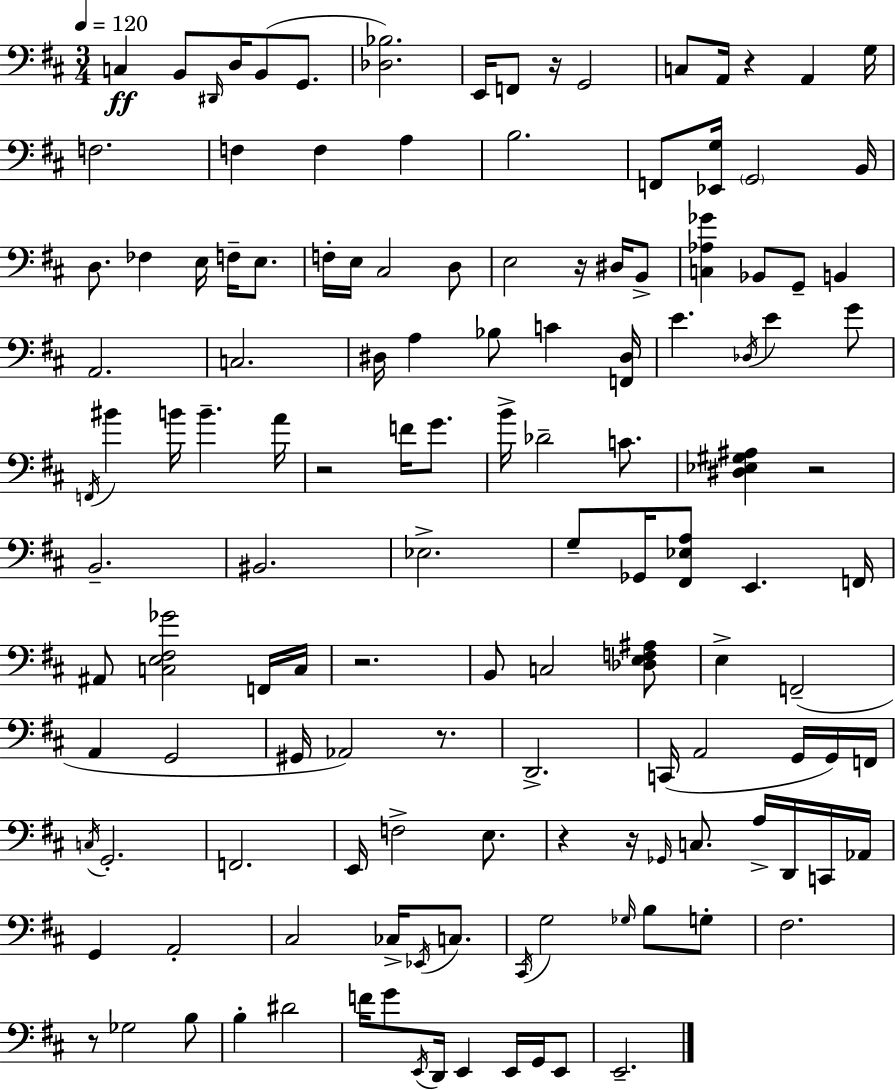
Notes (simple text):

C3/q B2/e {D#2/s} D3/s B2/e G2/e. [Db3,Bb3]/h. E2/s F2/e R/s G2/h C3/e A2/s R/q A2/q G3/s F3/h. F3/q F3/q A3/q B3/h. F2/e [Eb2,G3]/s G2/h B2/s D3/e. Fb3/q E3/s F3/s E3/e. F3/s E3/s C#3/h D3/e E3/h R/s D#3/s B2/e [C3,Ab3,Gb4]/q Bb2/e G2/e B2/q A2/h. C3/h. D#3/s A3/q Bb3/e C4/q [F2,D#3]/s E4/q. {Db3/s} E4/q G4/e {F2/s} B#4/q B4/s B4/q. A4/s R/h F4/s G4/e. B4/s Db4/h C4/e. [D#3,Eb3,G#3,A#3]/q R/h B2/h. B#2/h. Eb3/h. G3/e Gb2/s [F#2,Eb3,A3]/e E2/q. F2/s A#2/e [C3,E3,F#3,Gb4]/h F2/s C3/s R/h. B2/e C3/h [Db3,E3,F3,A#3]/e E3/q F2/h A2/q G2/h G#2/s Ab2/h R/e. D2/h. C2/s A2/h G2/s G2/s F2/s {C3/s} G2/h. F2/h. E2/s F3/h E3/e. R/q R/s {Gb2/s} C3/e. A3/s D2/s C2/s Ab2/s G2/q A2/h C#3/h Cb3/s {Eb2/s} C3/e. {C#2/s} G3/h {Gb3/s} B3/e G3/e F#3/h. R/e Gb3/h B3/e B3/q D#4/h F4/s G4/e {E2/s} D2/s E2/q E2/s G2/s E2/e E2/h.